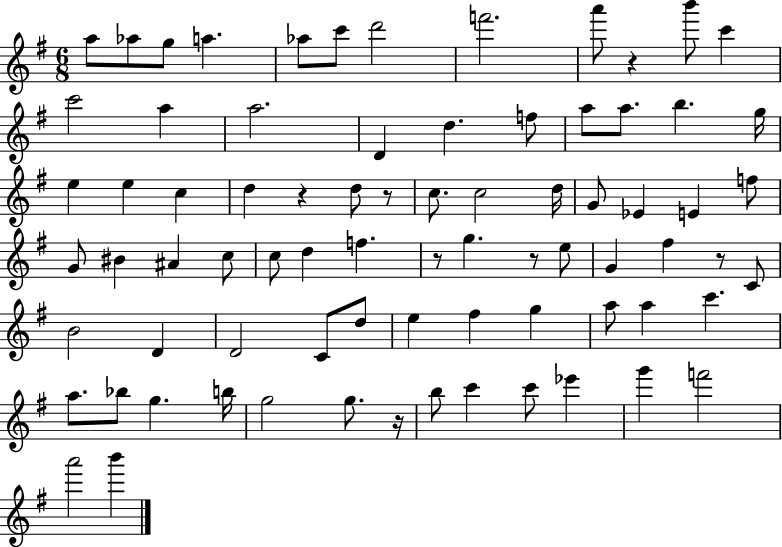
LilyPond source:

{
  \clef treble
  \numericTimeSignature
  \time 6/8
  \key g \major
  a''8 aes''8 g''8 a''4. | aes''8 c'''8 d'''2 | f'''2. | a'''8 r4 b'''8 c'''4 | \break c'''2 a''4 | a''2. | d'4 d''4. f''8 | a''8 a''8. b''4. g''16 | \break e''4 e''4 c''4 | d''4 r4 d''8 r8 | c''8. c''2 d''16 | g'8 ees'4 e'4 f''8 | \break g'8 bis'4 ais'4 c''8 | c''8 d''4 f''4. | r8 g''4. r8 e''8 | g'4 fis''4 r8 c'8 | \break b'2 d'4 | d'2 c'8 d''8 | e''4 fis''4 g''4 | a''8 a''4 c'''4. | \break a''8. bes''8 g''4. b''16 | g''2 g''8. r16 | b''8 c'''4 c'''8 ees'''4 | g'''4 f'''2 | \break a'''2 b'''4 | \bar "|."
}